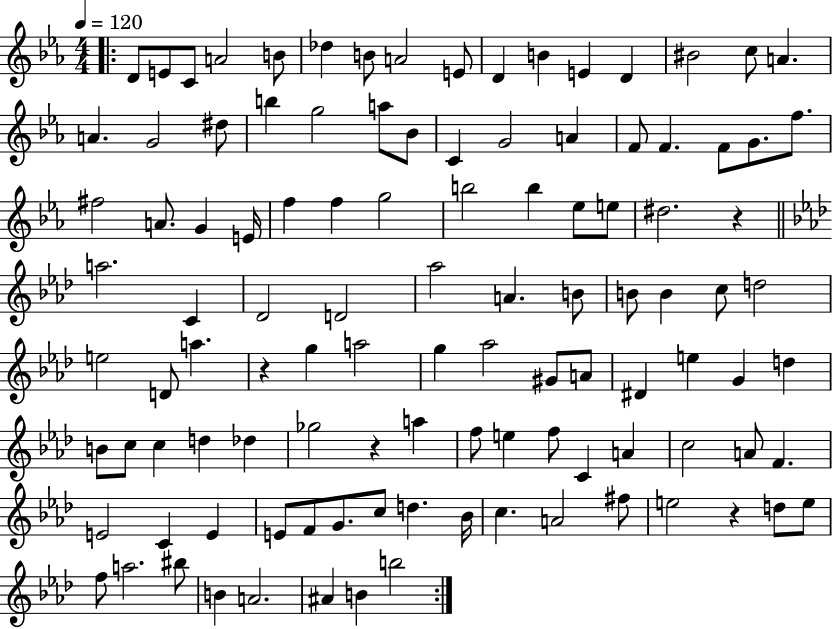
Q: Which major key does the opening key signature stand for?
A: Eb major